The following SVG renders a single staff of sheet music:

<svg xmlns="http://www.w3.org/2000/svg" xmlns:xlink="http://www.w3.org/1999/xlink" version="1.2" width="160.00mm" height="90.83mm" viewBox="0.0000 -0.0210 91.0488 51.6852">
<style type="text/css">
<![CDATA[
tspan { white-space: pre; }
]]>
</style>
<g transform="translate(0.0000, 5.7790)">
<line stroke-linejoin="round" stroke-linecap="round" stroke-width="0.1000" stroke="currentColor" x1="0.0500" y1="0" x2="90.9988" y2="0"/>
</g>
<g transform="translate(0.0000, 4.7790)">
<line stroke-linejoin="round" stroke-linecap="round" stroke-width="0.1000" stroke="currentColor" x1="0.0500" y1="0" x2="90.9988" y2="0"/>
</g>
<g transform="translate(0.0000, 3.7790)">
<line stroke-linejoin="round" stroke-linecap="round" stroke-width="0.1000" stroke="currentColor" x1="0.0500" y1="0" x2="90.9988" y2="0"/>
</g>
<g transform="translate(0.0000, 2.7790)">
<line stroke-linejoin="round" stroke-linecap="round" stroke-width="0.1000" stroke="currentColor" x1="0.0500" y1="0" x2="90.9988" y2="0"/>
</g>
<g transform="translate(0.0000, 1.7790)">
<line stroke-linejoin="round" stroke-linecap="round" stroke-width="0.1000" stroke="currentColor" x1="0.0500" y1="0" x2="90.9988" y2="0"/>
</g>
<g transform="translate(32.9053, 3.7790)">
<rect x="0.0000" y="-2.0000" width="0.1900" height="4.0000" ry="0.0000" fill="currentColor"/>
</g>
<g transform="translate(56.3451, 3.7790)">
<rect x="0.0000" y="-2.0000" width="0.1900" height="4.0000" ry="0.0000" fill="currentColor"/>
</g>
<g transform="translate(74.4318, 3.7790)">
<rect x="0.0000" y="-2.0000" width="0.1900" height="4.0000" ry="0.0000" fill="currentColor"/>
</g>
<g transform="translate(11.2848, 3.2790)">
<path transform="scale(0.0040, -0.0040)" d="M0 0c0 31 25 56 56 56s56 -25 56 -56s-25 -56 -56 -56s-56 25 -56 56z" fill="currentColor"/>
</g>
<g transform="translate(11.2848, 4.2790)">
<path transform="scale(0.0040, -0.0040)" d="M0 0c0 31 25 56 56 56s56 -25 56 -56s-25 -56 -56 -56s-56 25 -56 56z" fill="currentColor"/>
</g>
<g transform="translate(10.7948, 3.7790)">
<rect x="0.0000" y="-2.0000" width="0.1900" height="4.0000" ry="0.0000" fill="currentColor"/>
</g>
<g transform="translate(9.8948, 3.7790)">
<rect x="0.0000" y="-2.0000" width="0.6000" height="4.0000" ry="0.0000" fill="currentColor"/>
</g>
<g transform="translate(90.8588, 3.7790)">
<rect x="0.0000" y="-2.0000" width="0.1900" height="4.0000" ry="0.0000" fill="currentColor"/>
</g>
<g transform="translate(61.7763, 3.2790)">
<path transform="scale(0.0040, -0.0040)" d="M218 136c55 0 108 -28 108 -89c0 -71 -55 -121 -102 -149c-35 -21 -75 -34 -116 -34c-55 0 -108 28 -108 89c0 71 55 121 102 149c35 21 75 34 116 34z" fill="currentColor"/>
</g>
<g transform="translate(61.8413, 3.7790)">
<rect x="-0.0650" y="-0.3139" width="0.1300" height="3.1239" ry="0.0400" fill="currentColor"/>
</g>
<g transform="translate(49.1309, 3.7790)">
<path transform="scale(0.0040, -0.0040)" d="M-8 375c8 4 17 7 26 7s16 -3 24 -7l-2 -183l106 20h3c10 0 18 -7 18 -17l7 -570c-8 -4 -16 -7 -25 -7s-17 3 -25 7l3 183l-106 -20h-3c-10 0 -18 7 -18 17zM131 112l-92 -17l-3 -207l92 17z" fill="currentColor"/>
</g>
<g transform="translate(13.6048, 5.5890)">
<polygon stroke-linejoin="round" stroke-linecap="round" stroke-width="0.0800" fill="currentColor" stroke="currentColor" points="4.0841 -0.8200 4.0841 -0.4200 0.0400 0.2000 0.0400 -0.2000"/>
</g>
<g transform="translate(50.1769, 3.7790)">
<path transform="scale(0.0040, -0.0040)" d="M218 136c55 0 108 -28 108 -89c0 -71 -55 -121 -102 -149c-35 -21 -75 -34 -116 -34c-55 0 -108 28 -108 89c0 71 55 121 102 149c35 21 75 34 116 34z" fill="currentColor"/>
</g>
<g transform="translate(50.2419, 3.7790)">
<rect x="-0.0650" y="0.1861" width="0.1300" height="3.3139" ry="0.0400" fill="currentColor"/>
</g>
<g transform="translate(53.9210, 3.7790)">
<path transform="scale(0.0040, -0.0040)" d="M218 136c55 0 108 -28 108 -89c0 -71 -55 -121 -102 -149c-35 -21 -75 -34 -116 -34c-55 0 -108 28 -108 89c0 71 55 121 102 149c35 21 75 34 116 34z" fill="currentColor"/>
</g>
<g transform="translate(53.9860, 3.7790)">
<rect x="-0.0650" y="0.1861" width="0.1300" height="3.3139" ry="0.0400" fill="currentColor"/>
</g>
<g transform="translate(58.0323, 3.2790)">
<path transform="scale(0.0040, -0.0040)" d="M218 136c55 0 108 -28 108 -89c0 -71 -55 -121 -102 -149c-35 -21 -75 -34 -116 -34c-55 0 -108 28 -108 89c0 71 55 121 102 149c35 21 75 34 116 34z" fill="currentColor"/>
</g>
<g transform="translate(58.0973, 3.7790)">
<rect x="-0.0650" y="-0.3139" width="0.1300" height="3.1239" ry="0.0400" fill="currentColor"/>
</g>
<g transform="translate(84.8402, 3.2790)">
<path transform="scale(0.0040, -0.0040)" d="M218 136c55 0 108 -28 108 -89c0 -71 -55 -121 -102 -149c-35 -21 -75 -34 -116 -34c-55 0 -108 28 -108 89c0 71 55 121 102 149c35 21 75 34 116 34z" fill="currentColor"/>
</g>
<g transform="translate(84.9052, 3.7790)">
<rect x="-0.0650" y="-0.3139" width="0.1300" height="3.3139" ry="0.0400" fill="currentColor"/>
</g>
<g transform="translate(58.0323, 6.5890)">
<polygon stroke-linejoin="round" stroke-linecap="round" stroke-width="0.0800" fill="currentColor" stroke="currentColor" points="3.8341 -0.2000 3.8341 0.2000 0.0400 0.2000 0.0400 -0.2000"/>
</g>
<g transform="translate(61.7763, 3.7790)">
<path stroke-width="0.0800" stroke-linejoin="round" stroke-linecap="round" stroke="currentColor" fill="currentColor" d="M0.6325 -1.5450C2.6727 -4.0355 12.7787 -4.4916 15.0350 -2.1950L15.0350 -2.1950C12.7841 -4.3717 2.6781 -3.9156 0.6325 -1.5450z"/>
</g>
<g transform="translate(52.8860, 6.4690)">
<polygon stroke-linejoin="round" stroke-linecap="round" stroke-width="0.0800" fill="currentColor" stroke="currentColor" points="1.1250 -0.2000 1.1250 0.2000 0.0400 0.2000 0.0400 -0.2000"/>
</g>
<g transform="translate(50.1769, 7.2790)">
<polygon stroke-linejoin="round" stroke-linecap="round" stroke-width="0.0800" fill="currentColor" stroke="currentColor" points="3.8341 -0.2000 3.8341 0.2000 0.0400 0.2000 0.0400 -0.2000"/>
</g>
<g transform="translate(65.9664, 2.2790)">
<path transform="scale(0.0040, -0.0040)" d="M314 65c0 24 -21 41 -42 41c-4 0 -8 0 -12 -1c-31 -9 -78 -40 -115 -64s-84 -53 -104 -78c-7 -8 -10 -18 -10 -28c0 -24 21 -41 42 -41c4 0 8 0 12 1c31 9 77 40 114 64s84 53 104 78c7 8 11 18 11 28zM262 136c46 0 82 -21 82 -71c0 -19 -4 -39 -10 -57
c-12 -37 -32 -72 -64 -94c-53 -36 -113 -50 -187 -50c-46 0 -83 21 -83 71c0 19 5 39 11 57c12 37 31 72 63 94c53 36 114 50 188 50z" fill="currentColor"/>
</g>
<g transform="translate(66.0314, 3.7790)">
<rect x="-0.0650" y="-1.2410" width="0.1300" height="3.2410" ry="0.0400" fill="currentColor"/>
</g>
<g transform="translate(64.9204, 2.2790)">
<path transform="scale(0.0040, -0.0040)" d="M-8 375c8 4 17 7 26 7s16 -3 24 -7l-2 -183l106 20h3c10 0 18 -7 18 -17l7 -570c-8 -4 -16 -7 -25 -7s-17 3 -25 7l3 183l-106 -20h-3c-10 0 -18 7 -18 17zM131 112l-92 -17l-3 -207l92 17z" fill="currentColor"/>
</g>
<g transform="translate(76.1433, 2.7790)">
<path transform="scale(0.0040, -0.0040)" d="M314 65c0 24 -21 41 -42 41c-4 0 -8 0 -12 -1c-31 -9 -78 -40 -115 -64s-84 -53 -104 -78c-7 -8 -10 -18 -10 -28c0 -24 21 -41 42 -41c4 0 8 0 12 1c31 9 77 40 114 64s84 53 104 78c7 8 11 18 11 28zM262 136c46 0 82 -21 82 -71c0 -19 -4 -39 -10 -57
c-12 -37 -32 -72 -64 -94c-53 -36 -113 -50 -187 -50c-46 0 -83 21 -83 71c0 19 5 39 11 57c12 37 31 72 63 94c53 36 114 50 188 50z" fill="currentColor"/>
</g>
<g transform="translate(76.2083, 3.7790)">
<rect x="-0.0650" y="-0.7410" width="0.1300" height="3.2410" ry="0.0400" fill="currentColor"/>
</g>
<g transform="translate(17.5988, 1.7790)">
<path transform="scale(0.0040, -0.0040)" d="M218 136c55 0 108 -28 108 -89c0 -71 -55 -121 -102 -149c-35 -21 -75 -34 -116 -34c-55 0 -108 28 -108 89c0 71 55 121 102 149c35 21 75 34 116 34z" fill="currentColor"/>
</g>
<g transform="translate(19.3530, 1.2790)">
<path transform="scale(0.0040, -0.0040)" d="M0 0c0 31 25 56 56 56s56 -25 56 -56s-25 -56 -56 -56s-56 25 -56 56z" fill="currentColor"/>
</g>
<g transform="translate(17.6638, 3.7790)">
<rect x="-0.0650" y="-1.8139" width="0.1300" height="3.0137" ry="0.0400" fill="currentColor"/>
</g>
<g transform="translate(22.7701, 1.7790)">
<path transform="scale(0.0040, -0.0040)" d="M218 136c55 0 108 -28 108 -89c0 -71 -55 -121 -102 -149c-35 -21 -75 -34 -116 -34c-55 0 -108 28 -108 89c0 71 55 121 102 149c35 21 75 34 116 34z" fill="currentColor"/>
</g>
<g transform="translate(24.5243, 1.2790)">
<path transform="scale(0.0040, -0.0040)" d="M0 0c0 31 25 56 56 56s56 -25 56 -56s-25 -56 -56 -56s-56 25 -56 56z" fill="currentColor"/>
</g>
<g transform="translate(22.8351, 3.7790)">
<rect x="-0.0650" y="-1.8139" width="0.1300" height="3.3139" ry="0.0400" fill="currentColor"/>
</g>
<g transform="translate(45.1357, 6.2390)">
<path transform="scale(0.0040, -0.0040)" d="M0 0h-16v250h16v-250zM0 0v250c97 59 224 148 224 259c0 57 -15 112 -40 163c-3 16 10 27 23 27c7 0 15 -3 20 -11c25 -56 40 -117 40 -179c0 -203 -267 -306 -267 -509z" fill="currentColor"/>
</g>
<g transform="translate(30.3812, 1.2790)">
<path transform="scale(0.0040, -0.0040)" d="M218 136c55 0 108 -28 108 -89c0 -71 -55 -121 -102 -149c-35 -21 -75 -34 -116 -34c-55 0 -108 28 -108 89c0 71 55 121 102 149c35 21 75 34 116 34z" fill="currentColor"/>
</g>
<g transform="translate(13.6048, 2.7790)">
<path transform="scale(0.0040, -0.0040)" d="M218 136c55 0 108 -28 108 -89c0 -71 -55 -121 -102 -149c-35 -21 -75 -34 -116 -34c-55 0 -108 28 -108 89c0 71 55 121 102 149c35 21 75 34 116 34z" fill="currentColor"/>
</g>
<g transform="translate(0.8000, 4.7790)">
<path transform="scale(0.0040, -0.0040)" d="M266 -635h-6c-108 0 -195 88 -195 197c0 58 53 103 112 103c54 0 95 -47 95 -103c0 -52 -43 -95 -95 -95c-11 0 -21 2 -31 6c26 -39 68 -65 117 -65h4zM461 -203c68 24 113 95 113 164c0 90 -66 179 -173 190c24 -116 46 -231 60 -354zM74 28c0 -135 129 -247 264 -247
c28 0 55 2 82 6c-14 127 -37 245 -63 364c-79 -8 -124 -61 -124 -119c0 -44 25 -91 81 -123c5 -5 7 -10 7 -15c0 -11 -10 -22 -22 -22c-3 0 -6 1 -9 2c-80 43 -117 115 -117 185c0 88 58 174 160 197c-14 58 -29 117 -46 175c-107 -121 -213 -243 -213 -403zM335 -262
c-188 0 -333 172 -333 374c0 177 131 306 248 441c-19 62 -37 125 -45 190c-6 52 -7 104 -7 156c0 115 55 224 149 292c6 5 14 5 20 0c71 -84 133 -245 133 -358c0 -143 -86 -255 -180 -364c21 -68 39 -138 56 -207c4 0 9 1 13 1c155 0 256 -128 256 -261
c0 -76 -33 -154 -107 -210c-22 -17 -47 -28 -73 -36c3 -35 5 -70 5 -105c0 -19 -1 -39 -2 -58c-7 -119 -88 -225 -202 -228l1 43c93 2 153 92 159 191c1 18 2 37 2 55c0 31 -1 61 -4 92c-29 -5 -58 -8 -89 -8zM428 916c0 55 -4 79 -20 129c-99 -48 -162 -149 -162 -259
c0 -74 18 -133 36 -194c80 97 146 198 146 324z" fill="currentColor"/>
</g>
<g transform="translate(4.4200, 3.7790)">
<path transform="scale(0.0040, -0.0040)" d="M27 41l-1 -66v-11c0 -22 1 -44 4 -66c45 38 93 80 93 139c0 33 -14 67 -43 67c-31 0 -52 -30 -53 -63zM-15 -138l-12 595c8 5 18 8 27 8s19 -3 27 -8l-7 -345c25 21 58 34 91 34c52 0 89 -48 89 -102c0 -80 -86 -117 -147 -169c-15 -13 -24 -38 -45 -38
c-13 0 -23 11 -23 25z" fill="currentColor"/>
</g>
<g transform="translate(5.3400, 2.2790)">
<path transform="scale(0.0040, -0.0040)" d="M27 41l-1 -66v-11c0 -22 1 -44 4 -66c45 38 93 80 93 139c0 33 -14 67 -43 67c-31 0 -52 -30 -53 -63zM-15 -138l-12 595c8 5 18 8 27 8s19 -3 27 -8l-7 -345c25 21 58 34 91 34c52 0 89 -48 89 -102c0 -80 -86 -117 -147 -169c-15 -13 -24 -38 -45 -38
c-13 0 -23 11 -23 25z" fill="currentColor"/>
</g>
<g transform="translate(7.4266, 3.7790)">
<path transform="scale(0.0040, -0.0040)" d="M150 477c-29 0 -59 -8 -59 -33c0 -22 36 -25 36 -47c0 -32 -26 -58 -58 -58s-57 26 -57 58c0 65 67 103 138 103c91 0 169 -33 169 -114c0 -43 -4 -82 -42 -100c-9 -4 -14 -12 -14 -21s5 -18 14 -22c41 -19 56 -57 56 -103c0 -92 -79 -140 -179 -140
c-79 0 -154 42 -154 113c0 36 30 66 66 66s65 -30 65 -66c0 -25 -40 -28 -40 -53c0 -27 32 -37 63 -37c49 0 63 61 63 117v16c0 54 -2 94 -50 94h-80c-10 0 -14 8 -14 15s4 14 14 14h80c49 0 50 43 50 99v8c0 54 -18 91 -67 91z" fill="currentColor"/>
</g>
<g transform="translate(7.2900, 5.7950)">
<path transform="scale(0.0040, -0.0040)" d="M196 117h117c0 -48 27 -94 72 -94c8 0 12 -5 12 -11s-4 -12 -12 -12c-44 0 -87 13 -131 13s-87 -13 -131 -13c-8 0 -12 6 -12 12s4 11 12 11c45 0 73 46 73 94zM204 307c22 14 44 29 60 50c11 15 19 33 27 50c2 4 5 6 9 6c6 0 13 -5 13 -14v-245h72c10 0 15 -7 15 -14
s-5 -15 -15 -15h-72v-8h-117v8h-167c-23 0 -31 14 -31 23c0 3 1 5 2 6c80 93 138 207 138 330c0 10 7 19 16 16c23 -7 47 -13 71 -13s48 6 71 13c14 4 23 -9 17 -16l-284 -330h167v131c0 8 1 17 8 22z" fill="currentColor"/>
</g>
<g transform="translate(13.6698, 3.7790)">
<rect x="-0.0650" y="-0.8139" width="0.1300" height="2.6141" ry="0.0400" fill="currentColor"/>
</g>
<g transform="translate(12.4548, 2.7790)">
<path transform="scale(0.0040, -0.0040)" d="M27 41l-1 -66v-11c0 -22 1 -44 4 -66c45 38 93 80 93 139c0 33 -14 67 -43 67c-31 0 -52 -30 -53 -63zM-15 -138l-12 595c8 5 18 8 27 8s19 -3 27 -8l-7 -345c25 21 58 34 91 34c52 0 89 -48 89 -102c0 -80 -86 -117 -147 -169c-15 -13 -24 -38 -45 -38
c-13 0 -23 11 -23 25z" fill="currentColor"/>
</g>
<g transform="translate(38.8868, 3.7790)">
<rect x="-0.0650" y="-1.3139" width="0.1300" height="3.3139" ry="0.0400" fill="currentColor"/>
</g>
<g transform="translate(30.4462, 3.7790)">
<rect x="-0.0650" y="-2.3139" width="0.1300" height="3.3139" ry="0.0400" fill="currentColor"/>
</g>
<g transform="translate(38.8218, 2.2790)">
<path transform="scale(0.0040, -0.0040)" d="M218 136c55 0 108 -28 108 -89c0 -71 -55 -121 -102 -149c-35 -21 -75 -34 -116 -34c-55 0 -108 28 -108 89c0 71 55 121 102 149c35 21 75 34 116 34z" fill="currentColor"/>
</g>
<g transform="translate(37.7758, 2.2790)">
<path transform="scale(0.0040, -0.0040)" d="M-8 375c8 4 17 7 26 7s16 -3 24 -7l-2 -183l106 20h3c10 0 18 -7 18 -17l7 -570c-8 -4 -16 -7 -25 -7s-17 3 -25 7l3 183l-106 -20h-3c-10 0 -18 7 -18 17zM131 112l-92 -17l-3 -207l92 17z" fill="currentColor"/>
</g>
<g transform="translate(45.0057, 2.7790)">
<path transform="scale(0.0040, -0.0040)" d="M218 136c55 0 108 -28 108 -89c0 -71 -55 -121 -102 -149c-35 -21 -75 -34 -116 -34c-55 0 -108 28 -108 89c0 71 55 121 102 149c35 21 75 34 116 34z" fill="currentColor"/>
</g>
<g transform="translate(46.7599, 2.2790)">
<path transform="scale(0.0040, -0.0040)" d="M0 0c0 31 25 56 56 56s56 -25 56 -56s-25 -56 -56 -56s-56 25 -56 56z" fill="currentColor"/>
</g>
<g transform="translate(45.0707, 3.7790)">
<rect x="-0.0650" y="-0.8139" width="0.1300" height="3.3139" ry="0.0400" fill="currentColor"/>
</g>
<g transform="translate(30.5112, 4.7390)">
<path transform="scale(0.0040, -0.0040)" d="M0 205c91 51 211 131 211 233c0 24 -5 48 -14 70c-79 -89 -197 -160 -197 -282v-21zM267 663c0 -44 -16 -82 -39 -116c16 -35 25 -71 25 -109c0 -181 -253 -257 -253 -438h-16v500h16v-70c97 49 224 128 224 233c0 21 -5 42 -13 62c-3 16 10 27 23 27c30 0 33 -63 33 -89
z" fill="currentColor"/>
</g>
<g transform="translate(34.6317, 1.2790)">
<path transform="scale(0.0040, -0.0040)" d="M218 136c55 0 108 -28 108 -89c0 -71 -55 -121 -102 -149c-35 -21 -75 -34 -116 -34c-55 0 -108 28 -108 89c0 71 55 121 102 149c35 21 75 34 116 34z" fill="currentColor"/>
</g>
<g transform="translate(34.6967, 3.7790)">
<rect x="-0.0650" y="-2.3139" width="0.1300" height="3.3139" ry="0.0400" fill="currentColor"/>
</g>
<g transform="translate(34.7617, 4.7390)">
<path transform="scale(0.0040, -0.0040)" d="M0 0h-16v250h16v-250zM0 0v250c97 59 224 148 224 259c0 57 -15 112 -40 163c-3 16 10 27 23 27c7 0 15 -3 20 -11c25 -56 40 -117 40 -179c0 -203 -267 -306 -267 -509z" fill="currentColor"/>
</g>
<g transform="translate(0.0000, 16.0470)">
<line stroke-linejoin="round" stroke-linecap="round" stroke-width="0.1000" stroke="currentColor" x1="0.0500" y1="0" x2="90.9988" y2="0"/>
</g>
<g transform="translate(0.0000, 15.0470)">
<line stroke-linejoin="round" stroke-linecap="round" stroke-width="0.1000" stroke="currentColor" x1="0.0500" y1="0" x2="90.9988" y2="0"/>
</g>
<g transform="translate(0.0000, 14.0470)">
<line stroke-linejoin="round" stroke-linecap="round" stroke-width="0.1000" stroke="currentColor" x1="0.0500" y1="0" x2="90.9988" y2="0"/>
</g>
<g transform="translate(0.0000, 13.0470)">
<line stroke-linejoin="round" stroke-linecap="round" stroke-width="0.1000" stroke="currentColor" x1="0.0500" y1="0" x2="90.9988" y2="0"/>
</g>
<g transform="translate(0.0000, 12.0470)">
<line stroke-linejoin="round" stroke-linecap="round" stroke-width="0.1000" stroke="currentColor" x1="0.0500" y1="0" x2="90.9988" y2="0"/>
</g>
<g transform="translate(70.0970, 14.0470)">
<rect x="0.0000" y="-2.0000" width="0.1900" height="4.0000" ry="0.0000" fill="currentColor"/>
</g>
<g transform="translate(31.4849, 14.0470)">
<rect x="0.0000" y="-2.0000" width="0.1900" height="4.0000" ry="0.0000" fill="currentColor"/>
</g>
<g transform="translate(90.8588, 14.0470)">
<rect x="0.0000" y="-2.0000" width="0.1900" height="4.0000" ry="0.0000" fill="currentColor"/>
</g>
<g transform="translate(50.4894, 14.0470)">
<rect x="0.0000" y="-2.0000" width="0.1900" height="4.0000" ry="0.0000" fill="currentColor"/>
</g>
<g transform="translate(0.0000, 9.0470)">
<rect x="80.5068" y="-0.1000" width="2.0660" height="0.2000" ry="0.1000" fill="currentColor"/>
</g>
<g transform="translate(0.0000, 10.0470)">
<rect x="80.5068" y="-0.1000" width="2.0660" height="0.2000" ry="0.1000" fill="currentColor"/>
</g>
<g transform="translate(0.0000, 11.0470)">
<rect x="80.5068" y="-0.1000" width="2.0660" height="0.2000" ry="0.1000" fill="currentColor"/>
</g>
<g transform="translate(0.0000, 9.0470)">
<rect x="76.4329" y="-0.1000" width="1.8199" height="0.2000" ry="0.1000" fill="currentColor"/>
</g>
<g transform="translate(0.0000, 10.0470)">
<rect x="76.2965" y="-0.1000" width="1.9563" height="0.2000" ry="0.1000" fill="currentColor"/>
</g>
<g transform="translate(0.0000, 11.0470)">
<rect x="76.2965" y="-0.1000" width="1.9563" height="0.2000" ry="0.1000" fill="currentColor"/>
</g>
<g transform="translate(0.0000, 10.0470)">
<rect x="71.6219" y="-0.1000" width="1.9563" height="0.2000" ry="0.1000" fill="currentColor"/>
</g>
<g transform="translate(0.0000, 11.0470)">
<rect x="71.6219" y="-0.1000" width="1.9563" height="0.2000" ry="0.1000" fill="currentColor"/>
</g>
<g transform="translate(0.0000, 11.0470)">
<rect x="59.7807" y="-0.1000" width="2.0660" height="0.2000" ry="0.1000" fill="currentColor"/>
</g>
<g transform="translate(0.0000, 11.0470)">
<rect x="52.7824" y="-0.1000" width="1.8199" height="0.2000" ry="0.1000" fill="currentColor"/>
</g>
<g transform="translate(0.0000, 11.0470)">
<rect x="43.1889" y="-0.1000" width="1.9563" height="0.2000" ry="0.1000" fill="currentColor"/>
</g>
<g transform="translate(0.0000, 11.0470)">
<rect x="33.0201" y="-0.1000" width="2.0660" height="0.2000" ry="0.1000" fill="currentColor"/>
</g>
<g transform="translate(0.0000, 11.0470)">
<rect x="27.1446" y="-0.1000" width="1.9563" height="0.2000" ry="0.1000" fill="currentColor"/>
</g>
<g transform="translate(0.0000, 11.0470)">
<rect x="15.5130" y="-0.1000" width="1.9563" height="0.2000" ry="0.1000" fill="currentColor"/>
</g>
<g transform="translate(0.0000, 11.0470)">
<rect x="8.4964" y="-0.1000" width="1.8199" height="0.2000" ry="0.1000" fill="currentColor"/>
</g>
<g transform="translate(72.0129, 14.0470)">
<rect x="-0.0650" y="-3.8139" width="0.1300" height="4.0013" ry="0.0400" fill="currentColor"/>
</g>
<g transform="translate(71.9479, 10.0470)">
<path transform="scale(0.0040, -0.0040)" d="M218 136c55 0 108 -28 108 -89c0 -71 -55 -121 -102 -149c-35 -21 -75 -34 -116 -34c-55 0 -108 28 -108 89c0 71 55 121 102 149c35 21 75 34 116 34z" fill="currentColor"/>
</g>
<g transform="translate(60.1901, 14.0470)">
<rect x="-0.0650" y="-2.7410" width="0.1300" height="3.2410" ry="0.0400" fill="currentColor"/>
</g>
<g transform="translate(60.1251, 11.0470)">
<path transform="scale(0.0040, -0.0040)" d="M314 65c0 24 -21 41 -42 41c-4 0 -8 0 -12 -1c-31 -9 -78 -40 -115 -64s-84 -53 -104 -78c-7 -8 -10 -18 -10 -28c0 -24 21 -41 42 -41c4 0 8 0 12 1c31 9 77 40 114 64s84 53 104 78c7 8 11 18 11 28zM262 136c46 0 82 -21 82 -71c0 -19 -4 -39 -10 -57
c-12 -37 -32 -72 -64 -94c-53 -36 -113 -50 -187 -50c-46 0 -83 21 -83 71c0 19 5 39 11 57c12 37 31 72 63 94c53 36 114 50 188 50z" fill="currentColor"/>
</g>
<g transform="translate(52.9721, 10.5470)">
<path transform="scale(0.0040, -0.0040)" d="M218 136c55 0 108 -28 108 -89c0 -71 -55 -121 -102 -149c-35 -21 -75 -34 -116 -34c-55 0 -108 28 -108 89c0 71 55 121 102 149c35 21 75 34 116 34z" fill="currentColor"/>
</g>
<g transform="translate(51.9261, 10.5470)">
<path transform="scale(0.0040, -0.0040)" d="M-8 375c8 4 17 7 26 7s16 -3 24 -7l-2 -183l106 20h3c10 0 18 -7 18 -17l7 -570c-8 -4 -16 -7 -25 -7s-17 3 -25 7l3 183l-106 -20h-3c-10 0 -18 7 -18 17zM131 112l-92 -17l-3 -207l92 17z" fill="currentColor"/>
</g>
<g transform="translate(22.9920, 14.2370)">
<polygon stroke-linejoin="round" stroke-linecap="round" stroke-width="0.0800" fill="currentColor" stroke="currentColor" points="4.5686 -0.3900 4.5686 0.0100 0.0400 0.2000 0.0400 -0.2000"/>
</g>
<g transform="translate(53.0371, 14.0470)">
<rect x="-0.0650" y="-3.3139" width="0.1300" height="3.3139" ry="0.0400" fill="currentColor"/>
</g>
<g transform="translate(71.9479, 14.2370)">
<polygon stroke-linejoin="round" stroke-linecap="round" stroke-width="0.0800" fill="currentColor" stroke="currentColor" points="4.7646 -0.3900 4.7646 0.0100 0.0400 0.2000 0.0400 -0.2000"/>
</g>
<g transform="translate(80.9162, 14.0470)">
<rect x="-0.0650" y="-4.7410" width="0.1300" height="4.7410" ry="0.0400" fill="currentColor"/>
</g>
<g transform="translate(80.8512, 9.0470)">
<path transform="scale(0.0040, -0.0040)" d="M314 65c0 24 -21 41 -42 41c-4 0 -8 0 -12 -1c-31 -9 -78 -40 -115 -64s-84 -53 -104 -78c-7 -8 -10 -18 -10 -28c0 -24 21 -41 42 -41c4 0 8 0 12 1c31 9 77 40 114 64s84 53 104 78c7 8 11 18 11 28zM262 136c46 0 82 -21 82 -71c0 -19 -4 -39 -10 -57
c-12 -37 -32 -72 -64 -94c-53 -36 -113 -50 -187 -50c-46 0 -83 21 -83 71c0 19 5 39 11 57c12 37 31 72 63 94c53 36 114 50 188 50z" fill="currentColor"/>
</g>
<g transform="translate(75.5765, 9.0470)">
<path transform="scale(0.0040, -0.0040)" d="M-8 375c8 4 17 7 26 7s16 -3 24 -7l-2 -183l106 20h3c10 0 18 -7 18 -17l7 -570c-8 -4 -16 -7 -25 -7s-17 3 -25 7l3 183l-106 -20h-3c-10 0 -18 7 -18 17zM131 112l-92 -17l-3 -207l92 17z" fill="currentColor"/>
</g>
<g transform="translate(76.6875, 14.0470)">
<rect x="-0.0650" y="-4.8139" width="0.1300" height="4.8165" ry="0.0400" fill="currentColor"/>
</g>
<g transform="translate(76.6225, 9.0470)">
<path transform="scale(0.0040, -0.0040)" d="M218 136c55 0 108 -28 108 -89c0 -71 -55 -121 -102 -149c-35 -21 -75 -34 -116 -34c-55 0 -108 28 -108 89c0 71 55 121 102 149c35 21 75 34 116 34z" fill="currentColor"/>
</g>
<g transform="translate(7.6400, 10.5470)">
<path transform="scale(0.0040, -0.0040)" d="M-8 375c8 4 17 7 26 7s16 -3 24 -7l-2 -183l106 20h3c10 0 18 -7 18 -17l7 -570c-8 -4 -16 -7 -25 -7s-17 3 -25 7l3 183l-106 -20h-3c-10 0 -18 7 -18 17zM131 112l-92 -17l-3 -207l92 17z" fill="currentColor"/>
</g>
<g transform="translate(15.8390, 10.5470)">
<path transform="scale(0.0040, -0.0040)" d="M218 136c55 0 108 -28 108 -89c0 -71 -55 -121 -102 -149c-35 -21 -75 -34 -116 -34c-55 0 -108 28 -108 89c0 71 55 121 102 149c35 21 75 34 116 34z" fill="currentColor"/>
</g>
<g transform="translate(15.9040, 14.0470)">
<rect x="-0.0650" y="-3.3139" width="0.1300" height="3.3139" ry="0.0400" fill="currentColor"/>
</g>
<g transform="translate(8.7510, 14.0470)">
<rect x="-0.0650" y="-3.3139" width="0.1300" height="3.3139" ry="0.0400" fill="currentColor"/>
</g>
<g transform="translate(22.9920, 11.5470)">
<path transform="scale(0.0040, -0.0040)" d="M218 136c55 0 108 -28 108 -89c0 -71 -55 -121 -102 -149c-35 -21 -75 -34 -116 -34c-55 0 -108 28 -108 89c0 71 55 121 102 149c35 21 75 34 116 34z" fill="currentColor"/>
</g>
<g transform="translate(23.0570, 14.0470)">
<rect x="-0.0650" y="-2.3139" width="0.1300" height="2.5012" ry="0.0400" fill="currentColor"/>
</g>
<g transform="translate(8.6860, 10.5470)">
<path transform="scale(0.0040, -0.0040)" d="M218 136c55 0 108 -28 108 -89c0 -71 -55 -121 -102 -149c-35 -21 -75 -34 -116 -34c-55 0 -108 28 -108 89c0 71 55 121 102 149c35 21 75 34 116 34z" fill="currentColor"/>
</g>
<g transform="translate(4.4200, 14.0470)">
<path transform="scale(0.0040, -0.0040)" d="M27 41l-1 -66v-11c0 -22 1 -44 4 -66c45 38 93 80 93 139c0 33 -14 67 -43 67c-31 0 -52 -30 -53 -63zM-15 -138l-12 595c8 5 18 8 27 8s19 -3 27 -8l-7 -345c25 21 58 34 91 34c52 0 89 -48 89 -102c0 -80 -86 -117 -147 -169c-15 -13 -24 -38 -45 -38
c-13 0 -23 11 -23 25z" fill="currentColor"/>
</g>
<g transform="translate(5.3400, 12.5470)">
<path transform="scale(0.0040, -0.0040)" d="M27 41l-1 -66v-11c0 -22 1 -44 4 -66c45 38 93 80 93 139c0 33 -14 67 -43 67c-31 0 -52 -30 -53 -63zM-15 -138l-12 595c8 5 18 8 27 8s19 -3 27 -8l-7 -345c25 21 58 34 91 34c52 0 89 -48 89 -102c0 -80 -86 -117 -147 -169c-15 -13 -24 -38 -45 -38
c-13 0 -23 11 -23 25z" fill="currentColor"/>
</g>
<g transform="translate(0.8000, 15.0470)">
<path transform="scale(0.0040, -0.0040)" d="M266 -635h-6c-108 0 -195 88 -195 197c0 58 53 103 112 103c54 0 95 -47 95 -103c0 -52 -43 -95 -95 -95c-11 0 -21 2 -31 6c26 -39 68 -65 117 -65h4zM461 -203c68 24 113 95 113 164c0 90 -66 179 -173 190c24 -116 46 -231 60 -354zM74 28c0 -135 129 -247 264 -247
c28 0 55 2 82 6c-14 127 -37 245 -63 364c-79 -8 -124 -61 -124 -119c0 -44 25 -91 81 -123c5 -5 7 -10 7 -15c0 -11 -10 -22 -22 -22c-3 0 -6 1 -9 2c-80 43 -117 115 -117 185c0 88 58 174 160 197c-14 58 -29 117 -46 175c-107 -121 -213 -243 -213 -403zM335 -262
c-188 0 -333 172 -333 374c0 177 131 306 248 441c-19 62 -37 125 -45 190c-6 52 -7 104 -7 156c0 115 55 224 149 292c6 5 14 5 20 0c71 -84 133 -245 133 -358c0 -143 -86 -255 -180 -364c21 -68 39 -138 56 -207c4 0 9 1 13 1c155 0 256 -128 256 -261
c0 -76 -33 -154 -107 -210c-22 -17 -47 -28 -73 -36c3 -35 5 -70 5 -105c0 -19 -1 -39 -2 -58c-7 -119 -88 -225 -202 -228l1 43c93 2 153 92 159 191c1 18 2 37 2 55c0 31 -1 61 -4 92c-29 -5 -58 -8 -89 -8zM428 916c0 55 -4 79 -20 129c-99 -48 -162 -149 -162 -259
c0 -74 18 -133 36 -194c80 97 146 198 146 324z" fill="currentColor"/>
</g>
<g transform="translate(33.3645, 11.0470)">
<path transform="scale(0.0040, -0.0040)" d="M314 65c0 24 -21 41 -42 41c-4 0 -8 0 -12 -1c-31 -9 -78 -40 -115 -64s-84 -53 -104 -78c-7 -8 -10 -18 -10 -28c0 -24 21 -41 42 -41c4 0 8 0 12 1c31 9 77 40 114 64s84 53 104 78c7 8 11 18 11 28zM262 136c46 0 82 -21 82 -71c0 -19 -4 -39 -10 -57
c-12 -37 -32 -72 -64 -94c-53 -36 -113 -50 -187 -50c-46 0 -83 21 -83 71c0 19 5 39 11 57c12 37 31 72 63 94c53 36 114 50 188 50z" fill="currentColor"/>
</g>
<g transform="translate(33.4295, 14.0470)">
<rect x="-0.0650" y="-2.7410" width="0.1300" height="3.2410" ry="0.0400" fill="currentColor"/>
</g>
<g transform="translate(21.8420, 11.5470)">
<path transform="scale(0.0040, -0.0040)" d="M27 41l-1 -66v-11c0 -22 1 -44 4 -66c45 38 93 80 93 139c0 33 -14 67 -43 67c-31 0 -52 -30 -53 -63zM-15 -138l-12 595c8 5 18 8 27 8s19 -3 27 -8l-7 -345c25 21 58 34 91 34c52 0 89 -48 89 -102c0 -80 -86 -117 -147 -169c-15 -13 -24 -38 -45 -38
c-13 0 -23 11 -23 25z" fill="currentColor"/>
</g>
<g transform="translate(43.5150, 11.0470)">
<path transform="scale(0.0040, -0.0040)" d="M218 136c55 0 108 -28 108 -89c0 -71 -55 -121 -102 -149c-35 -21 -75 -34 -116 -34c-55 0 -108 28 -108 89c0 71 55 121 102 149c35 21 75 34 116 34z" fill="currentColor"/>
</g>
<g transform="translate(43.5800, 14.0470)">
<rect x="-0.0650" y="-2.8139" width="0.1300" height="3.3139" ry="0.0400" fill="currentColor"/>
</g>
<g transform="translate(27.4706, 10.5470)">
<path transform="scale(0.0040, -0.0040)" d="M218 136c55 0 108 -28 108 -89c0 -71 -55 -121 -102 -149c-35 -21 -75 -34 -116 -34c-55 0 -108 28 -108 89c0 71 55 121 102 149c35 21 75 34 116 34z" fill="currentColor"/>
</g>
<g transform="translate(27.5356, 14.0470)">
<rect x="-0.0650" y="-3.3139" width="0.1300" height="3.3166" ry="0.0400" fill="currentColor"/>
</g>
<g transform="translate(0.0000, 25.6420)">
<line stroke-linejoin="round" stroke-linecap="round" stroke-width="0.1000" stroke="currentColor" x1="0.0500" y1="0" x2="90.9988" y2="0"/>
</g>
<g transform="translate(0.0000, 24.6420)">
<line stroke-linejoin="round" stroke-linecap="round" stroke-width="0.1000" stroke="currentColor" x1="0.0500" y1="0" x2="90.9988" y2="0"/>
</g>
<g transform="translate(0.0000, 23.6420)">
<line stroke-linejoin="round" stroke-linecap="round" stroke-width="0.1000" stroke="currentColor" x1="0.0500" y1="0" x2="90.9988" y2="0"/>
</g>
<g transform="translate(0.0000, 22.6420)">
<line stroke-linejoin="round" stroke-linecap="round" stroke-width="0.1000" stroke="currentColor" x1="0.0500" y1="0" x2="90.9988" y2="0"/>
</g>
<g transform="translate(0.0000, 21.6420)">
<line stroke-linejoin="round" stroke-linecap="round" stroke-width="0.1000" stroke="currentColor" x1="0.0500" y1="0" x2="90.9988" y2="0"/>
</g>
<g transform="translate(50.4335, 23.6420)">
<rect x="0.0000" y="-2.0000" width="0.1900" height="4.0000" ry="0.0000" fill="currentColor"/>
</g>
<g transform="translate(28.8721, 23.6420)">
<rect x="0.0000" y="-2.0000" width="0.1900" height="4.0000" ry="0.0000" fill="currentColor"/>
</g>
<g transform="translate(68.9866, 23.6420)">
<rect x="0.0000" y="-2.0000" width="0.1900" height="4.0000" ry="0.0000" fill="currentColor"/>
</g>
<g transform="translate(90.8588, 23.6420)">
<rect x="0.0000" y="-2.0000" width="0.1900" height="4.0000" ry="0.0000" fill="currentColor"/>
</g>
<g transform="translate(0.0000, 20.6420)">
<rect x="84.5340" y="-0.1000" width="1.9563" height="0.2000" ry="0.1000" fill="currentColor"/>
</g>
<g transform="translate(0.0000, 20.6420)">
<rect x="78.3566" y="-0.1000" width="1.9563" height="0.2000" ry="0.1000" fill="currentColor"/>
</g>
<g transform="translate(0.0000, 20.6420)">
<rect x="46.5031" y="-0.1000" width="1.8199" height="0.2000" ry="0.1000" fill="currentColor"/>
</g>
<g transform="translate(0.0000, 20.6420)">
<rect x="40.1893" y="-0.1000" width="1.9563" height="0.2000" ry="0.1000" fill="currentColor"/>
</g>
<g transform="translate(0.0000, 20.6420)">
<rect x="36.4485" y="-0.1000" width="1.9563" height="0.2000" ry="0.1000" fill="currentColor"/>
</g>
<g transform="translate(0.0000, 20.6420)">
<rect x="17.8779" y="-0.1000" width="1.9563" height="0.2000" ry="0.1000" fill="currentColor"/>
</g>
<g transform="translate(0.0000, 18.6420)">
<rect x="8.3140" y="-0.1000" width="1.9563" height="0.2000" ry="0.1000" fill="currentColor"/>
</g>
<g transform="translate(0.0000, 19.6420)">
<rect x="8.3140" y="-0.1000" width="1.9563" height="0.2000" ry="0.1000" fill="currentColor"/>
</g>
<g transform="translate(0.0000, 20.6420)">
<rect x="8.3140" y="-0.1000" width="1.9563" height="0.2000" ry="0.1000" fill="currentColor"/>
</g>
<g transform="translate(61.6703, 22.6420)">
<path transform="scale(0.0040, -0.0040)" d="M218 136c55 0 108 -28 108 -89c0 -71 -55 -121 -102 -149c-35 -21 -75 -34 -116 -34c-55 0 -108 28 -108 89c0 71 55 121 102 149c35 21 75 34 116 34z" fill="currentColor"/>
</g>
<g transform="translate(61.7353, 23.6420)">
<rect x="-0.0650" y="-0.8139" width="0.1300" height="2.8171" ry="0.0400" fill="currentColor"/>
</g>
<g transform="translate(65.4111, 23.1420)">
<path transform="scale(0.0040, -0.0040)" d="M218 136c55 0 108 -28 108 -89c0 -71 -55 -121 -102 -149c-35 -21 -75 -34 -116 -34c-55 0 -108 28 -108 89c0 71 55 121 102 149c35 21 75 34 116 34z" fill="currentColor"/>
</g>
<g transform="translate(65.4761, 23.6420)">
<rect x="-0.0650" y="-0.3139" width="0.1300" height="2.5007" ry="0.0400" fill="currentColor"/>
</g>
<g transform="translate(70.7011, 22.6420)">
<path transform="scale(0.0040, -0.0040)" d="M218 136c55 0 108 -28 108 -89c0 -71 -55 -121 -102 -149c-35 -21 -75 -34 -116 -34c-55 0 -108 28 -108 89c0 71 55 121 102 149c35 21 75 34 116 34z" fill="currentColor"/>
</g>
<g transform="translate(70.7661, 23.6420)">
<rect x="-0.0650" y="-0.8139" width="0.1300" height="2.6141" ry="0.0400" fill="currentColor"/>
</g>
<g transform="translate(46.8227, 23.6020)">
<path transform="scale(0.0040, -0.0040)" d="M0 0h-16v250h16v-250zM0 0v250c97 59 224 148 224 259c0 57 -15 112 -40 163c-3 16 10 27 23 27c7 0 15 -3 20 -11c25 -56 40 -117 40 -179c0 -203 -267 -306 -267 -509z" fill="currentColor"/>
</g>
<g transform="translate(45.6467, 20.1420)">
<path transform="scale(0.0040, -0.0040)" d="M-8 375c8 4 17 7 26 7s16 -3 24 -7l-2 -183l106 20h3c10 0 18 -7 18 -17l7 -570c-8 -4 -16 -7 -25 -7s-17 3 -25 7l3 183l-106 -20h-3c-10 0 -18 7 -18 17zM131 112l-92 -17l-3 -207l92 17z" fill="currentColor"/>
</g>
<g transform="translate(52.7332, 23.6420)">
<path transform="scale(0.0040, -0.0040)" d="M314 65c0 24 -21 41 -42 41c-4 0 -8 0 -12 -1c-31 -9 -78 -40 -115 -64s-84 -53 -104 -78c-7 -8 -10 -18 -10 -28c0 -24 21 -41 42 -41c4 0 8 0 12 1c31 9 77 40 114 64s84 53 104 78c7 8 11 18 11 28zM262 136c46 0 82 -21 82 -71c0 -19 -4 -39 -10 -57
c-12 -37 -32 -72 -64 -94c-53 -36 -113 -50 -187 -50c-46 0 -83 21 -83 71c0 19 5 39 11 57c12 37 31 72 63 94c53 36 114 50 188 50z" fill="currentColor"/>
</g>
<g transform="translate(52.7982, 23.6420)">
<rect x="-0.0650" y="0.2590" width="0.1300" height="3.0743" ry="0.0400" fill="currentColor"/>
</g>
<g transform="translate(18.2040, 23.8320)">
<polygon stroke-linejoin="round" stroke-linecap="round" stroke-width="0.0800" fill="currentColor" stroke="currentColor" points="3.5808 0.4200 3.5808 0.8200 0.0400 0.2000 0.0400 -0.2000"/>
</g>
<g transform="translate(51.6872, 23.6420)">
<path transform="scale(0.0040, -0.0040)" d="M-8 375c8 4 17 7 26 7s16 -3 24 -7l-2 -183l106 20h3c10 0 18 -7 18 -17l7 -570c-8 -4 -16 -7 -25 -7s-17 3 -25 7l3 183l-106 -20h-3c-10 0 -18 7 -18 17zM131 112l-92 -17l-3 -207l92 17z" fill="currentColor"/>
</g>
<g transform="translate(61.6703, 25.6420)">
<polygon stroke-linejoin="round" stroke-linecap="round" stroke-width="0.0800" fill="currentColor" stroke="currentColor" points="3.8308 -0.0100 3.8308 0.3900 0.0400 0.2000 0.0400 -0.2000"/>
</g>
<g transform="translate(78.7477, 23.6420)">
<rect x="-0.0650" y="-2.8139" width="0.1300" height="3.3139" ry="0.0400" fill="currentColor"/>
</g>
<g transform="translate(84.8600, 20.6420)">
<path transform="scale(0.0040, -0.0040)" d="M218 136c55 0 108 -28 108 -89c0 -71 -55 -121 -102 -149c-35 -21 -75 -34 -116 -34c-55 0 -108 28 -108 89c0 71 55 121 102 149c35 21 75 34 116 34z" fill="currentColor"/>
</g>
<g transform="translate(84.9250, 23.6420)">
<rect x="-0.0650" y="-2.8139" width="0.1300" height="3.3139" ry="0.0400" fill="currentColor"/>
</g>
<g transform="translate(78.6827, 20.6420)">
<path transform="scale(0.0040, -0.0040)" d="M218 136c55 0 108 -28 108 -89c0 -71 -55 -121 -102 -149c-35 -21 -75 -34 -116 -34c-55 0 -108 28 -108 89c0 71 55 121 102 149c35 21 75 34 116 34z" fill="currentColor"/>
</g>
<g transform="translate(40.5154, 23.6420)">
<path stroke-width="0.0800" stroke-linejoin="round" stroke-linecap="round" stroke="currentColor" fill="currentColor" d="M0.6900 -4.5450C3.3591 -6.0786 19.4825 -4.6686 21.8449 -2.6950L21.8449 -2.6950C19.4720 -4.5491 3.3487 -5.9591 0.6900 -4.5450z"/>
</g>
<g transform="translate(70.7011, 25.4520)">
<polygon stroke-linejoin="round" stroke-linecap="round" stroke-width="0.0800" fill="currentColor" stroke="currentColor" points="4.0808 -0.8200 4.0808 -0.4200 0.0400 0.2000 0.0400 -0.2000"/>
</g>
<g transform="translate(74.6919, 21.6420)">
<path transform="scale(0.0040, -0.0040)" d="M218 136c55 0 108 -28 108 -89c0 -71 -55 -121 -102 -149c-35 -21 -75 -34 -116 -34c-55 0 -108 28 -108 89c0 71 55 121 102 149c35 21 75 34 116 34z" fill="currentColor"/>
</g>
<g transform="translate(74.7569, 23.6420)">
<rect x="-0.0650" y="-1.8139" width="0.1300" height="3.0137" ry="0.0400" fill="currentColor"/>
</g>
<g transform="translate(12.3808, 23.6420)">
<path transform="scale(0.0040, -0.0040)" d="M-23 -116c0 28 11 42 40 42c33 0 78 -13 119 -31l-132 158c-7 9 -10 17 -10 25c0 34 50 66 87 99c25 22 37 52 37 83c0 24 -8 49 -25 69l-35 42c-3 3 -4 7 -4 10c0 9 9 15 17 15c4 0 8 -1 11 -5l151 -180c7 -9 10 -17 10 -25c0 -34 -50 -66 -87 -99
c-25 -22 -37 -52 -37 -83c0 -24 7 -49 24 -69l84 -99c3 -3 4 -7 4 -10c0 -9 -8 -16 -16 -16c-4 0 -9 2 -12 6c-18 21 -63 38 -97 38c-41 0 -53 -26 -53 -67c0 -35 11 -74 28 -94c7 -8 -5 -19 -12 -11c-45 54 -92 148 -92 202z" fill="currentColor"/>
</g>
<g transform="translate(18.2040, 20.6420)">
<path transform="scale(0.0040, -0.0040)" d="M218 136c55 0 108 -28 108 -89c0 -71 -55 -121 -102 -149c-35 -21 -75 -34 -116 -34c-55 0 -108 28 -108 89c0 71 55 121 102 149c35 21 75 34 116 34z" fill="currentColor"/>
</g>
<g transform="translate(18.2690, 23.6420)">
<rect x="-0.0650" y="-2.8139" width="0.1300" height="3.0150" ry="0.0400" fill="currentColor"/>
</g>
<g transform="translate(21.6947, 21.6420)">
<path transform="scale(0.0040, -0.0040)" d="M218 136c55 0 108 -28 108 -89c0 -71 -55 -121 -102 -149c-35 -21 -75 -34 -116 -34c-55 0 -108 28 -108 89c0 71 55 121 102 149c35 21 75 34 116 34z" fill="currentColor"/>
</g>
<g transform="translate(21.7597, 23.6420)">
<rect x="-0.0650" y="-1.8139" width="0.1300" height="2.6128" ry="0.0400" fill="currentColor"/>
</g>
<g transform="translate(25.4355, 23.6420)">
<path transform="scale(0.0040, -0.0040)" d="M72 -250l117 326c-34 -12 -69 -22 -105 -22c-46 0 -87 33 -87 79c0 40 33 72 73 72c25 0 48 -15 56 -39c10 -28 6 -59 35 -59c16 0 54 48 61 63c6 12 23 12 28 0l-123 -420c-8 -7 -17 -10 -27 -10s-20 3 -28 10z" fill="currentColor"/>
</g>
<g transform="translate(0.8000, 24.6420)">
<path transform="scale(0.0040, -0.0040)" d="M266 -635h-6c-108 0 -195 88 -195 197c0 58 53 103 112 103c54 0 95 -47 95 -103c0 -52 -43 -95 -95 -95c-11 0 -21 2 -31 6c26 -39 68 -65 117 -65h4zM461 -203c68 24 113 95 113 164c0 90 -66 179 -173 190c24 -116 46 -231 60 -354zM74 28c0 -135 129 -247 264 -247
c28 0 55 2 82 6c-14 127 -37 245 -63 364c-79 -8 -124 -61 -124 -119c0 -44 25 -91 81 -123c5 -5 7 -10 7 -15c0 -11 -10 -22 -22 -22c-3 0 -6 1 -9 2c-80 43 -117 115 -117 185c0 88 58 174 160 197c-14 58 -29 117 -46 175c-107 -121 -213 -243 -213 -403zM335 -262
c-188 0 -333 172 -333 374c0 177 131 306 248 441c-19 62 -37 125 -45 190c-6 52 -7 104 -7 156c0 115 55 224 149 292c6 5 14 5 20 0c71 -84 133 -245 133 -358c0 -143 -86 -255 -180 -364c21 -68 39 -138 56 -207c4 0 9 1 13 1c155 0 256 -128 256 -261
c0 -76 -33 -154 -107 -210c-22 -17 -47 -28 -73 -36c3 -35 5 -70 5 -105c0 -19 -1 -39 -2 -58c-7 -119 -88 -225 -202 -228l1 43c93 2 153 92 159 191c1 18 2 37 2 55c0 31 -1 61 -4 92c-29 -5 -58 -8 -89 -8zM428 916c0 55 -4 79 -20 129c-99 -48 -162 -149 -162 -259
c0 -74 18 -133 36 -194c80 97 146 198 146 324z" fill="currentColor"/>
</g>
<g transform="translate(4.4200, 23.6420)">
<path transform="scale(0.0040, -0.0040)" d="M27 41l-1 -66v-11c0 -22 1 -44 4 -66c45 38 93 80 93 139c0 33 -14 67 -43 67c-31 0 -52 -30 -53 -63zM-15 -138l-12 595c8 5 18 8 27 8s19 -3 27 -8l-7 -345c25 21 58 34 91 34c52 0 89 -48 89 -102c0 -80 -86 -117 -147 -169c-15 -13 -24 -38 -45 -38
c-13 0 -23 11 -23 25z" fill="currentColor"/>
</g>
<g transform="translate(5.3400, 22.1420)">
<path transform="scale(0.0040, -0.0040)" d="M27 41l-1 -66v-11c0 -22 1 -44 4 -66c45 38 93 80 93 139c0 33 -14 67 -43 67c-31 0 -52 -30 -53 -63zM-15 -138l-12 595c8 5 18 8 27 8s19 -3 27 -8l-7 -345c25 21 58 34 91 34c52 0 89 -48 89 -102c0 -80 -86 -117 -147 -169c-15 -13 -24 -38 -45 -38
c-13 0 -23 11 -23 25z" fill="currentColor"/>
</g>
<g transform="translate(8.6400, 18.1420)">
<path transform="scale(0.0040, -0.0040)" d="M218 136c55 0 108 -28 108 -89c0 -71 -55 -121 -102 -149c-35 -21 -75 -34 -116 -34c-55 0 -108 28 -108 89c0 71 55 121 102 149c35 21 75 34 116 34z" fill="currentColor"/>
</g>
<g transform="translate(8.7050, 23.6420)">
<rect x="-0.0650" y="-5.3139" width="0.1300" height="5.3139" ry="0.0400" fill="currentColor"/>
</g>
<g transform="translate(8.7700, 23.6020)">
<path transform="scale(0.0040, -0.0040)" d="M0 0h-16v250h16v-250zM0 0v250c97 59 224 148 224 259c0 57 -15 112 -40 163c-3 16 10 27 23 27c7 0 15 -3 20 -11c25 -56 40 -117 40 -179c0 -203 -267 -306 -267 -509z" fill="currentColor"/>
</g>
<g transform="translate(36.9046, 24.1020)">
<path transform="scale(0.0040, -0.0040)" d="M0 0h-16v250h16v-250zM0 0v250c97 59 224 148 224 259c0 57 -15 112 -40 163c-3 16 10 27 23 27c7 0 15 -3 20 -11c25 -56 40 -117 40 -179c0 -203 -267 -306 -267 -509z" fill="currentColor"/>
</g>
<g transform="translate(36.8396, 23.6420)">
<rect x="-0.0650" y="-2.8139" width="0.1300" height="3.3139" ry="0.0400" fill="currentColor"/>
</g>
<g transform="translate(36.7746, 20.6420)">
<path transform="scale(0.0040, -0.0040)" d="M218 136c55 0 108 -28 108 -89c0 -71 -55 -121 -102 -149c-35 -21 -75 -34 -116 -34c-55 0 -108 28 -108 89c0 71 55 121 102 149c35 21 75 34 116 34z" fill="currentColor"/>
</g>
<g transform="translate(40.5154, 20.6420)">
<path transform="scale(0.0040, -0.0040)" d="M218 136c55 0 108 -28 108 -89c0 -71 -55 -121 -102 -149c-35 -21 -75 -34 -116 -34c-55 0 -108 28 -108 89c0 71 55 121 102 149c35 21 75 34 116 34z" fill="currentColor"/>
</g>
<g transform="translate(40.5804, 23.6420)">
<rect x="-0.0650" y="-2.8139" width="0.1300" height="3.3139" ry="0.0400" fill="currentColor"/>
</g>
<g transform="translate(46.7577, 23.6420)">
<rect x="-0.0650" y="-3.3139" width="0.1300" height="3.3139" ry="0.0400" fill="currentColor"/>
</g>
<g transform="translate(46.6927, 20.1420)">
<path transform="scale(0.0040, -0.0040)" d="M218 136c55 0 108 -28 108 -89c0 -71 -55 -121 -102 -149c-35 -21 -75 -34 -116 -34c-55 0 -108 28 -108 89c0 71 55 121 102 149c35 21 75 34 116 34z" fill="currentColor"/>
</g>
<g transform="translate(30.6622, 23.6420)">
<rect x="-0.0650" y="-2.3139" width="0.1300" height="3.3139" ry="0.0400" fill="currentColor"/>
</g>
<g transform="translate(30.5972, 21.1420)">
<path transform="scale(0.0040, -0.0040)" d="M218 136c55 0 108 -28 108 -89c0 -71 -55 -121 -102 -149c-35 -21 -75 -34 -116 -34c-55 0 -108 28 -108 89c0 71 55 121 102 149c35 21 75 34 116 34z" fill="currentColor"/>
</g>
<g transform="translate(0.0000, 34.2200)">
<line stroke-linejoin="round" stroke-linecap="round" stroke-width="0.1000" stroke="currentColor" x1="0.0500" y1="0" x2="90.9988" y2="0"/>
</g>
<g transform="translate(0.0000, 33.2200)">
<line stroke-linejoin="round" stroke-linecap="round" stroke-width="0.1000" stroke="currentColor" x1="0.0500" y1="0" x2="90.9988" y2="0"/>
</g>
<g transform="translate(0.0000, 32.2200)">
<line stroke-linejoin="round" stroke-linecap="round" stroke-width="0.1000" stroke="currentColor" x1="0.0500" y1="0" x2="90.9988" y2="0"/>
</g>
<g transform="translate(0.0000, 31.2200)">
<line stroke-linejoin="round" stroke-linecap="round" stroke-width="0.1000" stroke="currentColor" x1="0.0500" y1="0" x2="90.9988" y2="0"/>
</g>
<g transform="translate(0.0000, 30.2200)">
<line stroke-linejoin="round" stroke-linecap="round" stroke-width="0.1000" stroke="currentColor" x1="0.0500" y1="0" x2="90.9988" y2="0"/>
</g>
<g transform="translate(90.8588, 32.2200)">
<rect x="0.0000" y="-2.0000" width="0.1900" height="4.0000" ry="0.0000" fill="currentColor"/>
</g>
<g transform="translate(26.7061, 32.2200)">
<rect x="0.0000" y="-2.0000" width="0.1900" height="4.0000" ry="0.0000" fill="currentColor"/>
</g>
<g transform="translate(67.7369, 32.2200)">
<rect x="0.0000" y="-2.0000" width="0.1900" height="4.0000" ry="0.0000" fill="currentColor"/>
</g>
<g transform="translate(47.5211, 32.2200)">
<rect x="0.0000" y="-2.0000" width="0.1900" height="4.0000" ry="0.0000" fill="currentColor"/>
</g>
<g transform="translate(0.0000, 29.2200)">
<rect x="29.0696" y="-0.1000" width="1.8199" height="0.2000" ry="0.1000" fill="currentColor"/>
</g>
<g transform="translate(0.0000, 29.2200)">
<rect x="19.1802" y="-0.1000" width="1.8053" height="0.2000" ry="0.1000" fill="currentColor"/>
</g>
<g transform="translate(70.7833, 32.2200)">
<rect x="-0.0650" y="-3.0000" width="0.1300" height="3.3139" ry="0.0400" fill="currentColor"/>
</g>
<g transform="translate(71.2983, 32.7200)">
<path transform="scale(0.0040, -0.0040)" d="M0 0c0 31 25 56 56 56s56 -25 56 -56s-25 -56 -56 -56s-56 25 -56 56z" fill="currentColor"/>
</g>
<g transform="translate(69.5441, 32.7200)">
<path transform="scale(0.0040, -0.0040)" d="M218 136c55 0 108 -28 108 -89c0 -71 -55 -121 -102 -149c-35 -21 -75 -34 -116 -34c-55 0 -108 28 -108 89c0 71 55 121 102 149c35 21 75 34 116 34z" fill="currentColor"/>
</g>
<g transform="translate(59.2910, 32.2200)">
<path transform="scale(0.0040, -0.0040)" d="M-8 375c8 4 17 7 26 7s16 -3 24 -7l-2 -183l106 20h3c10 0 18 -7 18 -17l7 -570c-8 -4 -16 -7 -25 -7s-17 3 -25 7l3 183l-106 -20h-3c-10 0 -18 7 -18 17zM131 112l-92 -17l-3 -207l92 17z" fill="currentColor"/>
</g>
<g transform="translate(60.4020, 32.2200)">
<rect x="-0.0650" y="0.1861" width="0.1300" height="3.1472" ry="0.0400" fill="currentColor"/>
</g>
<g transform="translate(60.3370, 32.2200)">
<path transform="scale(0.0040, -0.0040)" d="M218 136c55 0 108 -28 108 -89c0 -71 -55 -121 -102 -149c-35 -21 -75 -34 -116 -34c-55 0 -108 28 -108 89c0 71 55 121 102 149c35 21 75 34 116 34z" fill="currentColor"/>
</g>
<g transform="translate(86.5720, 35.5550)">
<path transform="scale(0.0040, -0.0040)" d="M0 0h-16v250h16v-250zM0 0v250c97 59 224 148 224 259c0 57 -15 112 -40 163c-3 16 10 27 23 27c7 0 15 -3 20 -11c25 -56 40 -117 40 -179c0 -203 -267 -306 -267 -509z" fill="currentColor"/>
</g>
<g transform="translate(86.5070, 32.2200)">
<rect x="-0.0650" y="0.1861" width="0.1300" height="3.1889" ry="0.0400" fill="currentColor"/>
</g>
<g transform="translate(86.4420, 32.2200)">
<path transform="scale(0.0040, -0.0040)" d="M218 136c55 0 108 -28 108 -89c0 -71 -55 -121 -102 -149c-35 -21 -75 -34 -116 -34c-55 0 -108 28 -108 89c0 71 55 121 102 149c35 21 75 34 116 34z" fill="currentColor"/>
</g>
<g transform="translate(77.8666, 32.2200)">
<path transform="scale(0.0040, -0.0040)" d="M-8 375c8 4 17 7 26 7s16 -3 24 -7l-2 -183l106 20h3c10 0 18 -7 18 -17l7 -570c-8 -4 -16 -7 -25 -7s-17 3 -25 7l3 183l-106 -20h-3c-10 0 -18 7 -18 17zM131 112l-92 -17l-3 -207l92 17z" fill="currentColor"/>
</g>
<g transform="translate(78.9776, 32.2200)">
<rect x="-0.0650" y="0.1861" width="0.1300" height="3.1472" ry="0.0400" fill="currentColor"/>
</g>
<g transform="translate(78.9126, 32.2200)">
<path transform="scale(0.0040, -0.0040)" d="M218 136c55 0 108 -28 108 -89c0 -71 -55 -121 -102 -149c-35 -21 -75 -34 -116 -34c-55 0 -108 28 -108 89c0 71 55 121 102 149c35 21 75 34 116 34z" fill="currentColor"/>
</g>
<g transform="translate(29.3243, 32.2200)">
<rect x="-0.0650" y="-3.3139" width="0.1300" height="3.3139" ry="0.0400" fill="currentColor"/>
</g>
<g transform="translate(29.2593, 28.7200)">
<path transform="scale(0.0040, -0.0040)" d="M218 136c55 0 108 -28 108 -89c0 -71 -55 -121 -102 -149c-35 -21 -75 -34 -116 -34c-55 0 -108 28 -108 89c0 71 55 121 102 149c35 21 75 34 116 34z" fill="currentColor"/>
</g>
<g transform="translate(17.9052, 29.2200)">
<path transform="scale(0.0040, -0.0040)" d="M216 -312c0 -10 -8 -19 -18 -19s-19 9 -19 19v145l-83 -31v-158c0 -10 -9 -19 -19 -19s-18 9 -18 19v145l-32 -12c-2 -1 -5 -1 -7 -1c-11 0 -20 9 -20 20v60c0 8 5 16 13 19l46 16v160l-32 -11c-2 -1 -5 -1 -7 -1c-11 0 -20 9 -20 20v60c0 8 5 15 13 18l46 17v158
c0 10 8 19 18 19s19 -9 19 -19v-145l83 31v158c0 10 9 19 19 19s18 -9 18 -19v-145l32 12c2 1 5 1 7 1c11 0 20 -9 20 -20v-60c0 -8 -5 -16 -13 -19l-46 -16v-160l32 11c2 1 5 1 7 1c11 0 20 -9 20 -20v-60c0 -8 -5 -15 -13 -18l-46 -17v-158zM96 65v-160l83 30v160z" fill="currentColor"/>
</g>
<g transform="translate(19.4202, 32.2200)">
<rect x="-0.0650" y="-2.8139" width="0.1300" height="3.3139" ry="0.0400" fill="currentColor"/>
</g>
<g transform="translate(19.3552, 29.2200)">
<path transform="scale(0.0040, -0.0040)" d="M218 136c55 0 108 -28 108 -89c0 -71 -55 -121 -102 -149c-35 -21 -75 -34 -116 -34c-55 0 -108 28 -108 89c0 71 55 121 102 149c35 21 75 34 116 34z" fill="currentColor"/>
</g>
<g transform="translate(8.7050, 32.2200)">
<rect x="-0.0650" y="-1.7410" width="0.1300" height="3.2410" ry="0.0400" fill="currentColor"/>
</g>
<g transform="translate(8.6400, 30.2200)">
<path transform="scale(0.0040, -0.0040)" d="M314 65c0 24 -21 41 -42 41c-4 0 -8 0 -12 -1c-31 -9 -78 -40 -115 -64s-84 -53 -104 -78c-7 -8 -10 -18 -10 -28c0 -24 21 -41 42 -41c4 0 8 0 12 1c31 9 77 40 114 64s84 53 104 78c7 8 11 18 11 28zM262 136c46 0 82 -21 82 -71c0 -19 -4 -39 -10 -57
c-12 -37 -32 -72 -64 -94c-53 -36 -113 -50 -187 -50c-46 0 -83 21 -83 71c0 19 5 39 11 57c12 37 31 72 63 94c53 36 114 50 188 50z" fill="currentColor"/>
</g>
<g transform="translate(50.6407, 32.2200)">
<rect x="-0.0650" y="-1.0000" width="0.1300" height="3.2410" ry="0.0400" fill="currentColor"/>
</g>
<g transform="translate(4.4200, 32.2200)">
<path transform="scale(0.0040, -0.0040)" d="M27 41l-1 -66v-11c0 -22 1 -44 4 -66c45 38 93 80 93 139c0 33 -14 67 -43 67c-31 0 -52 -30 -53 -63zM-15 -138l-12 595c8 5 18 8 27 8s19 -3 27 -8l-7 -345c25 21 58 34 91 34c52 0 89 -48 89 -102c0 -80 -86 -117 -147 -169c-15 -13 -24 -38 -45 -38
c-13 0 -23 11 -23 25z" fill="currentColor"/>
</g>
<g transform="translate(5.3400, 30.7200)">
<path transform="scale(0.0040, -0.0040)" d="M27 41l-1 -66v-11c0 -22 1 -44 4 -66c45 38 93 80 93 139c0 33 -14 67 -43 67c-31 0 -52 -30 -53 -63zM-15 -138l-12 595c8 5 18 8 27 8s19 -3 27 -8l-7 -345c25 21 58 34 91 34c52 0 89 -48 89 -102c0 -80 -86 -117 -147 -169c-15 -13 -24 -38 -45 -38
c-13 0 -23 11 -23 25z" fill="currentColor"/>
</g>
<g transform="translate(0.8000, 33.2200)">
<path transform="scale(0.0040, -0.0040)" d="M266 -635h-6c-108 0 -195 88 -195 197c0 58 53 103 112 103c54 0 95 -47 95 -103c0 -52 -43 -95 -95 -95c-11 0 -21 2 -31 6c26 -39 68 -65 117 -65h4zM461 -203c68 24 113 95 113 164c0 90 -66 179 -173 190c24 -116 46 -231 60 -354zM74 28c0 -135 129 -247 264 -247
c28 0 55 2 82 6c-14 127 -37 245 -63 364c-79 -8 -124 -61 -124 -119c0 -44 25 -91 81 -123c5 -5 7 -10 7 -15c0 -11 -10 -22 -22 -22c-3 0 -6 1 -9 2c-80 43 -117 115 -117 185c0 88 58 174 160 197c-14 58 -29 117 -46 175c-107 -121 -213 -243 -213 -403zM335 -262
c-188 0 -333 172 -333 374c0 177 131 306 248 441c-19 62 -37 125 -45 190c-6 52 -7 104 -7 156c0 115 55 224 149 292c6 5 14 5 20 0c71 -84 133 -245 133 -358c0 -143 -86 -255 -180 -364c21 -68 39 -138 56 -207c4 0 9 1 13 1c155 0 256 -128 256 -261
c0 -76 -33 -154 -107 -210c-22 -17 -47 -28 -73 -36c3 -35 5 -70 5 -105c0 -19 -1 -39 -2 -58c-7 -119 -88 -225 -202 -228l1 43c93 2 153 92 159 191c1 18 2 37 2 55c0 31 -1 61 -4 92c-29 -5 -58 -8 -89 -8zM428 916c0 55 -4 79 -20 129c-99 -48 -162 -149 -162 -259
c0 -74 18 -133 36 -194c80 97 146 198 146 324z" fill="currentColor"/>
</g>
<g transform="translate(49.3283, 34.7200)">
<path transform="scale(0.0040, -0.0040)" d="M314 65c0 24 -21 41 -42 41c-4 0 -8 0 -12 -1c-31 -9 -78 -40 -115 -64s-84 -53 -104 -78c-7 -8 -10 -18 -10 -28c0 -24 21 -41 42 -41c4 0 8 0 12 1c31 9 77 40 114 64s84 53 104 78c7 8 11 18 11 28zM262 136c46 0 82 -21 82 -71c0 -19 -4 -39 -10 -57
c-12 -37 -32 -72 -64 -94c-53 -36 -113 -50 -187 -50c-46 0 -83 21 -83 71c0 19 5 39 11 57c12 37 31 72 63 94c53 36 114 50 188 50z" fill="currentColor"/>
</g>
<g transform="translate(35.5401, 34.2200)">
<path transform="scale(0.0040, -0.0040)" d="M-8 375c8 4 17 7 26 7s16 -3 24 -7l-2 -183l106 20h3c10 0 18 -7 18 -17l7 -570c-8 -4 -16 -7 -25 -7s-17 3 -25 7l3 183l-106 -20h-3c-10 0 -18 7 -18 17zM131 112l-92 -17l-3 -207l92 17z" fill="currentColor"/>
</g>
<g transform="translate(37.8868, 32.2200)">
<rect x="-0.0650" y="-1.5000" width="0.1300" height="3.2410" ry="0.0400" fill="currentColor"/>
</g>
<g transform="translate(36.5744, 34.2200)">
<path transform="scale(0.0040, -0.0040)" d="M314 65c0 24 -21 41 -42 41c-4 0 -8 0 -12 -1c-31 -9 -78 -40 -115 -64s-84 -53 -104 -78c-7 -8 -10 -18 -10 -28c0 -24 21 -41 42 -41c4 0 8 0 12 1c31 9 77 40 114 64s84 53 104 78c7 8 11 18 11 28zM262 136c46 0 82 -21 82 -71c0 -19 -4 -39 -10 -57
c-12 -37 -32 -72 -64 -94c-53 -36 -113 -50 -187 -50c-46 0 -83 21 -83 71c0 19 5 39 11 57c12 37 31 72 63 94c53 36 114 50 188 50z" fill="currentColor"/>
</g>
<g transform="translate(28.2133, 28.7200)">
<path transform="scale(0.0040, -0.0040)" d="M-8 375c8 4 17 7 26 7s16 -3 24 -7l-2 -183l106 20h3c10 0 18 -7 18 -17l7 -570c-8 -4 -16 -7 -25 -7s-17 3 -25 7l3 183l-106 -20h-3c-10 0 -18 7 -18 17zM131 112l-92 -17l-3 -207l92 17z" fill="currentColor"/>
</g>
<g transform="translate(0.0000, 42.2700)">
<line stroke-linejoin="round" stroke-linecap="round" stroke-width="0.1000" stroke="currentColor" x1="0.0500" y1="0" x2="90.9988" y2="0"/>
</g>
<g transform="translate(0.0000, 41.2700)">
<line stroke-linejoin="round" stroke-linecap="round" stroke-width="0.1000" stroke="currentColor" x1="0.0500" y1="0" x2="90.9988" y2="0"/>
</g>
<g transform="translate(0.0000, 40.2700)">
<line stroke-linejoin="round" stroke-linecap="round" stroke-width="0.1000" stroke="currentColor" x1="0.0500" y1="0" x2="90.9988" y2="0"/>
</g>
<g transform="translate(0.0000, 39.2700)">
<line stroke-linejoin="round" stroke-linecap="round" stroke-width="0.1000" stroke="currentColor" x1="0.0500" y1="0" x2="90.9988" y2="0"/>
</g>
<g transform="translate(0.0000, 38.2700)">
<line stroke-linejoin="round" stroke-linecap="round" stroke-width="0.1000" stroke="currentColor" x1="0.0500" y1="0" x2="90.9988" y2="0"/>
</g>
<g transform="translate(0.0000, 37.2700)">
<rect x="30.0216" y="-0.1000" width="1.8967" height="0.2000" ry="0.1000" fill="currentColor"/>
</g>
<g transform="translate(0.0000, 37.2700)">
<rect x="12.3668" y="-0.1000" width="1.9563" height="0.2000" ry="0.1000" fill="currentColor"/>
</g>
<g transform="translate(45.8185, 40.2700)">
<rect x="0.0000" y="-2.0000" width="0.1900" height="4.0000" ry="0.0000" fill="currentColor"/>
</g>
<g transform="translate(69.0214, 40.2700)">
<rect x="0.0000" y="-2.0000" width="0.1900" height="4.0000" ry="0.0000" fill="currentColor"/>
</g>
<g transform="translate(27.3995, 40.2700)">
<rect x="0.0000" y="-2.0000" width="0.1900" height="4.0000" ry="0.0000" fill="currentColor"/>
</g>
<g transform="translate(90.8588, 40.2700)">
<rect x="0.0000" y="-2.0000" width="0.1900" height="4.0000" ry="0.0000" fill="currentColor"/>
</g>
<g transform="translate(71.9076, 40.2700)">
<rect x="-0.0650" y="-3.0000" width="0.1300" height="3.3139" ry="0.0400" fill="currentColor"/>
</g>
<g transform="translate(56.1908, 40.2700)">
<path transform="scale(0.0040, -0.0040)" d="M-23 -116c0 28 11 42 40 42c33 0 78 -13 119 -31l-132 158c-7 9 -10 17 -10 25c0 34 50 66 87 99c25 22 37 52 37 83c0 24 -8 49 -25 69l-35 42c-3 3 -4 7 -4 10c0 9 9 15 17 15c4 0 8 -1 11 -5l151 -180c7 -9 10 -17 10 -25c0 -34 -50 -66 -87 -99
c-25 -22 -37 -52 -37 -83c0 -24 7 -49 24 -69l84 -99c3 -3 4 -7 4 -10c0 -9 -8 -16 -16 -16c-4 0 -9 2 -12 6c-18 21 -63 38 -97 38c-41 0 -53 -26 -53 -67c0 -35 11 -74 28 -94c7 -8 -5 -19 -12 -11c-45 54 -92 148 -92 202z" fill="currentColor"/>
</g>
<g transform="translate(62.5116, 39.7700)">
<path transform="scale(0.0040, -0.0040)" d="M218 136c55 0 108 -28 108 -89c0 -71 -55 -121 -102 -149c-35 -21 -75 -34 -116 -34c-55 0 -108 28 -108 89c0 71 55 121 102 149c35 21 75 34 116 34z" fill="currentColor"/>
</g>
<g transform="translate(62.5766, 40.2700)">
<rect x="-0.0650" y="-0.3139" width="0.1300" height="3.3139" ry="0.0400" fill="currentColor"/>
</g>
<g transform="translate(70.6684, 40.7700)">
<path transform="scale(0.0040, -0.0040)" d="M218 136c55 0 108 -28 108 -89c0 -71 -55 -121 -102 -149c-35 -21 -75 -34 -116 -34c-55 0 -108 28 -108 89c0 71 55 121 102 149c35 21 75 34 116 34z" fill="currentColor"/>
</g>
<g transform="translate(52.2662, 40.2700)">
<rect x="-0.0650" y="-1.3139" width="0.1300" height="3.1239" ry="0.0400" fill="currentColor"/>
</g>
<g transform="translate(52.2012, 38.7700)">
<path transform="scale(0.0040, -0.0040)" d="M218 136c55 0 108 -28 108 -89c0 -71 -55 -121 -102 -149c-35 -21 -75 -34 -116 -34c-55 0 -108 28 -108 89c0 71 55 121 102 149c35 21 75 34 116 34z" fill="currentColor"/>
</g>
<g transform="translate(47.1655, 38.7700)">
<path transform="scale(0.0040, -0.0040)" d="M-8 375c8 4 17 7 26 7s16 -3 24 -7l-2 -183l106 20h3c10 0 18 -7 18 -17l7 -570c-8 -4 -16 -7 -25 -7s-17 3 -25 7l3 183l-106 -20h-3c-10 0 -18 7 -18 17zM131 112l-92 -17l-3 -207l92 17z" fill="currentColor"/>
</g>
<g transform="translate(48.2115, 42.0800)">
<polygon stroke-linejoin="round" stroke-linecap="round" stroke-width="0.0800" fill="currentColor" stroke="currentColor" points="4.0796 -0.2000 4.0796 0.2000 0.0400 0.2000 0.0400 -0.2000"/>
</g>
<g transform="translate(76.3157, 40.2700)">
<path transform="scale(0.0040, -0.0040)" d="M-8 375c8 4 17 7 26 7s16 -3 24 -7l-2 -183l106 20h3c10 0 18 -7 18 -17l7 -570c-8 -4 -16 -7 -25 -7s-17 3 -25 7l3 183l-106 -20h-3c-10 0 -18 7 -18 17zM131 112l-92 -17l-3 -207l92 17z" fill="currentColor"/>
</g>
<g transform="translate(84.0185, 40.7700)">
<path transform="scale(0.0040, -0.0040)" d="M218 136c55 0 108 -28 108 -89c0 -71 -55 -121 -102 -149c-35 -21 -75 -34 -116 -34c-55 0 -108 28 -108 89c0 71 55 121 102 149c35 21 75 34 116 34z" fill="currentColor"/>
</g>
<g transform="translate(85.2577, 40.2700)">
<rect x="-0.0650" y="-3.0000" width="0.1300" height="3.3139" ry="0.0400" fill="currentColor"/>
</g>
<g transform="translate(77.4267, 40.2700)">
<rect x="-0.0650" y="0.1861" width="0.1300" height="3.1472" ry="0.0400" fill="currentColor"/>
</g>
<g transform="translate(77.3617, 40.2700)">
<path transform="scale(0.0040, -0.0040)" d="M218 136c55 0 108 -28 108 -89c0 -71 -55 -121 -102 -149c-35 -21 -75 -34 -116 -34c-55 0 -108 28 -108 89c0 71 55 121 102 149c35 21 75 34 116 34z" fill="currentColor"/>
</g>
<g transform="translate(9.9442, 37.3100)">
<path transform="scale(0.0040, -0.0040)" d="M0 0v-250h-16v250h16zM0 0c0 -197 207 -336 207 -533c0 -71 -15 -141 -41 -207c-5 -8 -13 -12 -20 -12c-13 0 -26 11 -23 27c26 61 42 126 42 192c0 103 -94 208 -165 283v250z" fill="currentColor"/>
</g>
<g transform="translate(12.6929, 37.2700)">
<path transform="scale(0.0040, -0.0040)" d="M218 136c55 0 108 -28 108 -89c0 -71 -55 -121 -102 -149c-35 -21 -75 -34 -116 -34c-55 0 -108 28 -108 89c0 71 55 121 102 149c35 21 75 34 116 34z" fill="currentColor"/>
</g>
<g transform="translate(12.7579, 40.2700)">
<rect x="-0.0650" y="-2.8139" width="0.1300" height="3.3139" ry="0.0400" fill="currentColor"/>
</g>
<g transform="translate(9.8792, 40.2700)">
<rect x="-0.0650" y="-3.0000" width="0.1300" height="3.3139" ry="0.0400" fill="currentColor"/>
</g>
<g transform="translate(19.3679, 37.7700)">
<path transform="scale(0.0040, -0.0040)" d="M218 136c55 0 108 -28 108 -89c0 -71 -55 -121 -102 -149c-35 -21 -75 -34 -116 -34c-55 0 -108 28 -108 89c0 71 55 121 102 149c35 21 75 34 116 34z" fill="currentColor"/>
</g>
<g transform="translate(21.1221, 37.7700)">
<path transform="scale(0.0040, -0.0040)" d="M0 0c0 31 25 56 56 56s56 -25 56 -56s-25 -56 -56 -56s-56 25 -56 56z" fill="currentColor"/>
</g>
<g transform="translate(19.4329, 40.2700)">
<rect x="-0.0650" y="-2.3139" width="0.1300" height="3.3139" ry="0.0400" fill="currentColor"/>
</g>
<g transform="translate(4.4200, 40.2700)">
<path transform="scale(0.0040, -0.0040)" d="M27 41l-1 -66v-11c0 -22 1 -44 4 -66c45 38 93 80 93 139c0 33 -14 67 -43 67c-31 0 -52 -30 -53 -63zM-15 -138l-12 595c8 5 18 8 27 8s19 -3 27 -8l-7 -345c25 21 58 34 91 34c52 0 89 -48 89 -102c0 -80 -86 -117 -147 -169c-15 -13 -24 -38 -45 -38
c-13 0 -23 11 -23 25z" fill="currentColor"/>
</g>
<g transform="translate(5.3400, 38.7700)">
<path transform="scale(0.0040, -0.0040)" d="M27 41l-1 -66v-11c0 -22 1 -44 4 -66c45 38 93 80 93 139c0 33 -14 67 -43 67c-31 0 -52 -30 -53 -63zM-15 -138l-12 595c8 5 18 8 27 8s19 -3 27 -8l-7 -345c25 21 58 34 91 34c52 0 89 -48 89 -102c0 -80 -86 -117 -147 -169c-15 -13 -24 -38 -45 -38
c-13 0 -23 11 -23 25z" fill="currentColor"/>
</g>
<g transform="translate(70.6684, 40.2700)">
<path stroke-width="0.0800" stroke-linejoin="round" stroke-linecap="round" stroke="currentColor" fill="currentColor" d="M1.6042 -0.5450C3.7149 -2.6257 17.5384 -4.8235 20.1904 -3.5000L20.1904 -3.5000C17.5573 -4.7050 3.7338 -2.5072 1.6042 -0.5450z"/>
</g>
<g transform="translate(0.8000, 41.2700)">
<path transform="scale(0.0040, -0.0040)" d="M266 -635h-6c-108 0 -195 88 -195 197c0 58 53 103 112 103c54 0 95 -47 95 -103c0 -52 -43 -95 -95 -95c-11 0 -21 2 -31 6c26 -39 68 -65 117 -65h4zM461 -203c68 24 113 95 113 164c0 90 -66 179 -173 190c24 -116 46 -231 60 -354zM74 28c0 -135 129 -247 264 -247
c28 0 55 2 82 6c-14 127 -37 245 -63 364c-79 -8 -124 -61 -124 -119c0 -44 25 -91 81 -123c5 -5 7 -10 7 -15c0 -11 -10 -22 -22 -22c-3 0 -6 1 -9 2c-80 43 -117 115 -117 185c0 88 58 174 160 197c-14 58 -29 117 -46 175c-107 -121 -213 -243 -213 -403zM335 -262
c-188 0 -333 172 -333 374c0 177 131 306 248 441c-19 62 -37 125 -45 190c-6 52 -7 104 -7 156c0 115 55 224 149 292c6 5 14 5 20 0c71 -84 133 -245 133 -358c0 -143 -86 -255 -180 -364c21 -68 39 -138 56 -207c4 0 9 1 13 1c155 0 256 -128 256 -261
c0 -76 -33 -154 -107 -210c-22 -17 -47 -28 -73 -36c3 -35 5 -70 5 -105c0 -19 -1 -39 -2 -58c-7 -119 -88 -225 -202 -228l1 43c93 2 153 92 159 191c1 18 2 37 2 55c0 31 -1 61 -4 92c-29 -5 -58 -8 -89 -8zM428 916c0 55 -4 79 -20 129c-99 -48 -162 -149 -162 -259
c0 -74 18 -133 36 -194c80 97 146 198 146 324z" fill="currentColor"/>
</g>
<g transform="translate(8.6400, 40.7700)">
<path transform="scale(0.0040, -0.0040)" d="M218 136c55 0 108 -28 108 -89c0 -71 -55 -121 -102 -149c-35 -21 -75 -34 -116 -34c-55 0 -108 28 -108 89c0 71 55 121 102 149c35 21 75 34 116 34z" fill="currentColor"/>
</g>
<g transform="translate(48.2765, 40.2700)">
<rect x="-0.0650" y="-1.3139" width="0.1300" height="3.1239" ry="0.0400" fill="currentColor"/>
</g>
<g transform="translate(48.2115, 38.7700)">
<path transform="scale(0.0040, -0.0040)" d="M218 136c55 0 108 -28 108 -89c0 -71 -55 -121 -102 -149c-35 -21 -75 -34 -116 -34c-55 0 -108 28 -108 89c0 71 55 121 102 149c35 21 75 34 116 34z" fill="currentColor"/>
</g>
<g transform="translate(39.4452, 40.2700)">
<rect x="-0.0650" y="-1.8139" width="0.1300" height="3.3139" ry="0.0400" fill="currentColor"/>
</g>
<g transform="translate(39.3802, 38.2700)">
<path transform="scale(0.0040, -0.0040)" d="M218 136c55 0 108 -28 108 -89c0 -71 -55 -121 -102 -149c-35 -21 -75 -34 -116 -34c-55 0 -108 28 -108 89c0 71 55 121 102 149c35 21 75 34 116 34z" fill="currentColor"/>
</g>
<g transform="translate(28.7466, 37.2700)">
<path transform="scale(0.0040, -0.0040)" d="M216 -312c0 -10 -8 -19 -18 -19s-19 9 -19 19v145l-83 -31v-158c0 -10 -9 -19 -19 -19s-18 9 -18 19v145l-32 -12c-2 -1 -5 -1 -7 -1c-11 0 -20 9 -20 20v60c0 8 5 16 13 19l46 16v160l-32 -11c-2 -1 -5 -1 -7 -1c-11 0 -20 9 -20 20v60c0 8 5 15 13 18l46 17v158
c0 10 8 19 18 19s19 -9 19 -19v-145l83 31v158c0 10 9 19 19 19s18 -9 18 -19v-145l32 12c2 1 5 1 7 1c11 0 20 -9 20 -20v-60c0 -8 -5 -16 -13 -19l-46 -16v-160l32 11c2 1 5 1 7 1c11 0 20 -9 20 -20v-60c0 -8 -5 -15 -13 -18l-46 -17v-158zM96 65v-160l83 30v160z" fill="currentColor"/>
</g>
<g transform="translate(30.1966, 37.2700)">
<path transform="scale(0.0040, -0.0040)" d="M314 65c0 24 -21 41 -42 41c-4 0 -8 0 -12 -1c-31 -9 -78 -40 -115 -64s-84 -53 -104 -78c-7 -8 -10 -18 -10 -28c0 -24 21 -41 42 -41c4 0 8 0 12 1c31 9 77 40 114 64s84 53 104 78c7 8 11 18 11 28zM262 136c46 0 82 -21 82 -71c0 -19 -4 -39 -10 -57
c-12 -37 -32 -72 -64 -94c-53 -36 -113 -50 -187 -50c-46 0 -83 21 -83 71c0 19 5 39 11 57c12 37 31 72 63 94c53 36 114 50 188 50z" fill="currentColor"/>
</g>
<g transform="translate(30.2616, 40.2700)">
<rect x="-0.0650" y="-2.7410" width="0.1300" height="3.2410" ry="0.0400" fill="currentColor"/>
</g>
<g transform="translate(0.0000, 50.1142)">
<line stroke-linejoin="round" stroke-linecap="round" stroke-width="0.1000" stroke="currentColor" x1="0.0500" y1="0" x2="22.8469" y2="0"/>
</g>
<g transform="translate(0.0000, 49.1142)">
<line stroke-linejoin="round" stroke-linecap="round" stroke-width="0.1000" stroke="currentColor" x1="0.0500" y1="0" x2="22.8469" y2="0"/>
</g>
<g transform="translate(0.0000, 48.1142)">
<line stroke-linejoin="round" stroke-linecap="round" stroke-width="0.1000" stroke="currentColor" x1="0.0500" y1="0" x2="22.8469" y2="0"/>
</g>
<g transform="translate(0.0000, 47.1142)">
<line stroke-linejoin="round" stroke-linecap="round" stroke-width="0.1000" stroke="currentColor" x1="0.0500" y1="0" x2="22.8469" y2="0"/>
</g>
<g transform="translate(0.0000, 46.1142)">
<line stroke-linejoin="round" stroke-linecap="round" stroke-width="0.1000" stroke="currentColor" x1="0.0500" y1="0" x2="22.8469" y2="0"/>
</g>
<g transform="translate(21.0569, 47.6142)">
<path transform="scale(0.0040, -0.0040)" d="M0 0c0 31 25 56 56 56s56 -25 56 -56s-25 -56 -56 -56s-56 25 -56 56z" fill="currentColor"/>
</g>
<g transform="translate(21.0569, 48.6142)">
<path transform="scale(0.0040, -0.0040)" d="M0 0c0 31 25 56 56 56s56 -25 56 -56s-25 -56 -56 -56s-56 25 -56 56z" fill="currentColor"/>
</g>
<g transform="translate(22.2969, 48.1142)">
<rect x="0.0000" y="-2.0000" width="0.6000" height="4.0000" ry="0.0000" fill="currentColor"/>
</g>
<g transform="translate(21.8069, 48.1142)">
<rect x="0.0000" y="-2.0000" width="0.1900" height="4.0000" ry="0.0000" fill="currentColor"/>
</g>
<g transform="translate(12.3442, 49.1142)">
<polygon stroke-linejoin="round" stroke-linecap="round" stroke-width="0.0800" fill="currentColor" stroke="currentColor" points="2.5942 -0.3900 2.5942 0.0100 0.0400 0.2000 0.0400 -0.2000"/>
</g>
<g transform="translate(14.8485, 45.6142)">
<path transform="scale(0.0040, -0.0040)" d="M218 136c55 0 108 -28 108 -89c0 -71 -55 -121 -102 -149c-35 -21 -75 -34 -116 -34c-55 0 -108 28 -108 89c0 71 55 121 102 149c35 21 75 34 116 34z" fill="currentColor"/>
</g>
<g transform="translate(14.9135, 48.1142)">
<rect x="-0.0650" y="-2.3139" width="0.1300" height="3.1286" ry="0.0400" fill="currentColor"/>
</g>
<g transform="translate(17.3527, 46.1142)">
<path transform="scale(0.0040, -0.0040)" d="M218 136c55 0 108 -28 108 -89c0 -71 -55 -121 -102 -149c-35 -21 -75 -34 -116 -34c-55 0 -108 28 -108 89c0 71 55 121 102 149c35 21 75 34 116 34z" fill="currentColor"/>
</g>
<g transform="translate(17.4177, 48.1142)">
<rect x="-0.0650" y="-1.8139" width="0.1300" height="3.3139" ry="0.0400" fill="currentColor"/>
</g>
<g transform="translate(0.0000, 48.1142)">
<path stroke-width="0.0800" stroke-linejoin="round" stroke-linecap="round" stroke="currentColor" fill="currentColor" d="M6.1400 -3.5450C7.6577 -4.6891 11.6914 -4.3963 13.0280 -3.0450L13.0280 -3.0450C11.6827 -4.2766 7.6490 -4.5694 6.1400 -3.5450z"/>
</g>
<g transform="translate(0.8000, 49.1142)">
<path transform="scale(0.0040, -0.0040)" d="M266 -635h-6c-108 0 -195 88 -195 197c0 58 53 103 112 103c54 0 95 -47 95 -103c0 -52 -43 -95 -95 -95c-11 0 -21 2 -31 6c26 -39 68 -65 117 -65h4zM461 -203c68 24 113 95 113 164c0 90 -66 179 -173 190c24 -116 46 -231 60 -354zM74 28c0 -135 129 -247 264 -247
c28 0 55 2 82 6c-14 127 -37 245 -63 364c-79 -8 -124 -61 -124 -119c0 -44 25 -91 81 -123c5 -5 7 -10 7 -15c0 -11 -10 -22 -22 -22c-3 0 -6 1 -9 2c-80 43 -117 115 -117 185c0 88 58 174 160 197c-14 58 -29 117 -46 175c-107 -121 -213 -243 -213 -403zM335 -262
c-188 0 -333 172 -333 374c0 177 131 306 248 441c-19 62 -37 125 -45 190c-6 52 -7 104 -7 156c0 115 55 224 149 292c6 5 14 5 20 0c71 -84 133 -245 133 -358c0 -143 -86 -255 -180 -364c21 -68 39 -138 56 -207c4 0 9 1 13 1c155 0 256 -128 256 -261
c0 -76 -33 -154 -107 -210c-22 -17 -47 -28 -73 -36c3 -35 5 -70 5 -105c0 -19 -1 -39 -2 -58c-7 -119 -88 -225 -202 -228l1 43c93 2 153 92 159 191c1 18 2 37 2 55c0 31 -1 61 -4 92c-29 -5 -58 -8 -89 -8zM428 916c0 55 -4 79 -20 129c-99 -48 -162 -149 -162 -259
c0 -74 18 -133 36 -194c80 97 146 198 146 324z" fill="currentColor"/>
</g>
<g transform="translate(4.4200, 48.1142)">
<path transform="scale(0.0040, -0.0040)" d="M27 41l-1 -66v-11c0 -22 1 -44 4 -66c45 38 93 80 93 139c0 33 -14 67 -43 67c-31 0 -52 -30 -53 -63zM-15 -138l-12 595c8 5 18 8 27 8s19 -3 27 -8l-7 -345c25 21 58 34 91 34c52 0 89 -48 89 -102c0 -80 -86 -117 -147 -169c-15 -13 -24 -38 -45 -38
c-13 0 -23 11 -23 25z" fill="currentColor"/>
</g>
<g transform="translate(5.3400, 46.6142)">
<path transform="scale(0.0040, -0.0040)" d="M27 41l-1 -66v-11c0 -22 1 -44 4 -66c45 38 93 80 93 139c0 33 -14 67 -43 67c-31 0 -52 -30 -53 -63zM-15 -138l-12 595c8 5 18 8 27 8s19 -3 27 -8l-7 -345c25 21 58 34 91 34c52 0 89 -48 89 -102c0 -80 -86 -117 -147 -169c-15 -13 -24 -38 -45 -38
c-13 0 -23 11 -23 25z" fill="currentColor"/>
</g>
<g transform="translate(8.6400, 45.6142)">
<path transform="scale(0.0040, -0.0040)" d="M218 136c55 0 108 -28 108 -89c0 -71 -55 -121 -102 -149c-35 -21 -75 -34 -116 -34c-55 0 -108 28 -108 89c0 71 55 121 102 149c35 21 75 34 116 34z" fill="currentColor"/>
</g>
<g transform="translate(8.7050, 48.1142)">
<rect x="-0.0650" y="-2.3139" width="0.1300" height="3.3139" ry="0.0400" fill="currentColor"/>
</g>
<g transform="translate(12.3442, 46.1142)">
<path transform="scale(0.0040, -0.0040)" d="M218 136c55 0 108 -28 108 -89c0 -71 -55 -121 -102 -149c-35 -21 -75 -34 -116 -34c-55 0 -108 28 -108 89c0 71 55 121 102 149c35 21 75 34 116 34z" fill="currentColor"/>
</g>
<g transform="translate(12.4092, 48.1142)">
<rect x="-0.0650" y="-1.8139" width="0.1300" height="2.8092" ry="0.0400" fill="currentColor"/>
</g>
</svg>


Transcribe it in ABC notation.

X:1
T:
M:3/4
L:1/8
K:Bb
|: _d f3/2 f3 g/2 | g =e2 d3/2 =B =B/2 | c (c =e4 | d4) c2 |
=b2 =b2 _g =b | a4 a2 | =b2 a4 | c' =e' =e'4 |
f' z2 a f z | g2 a (a2 =b | =B4 d) c | d f a2 a2 |
f4 ^a2 | =b2 =E4 | D4 =B2 | A3 =B2 =B |
A a2 g3 | ^a4 f2 | =e =e z2 c2 | (A2 =B2 A2 |
g2 f) g f2 :|